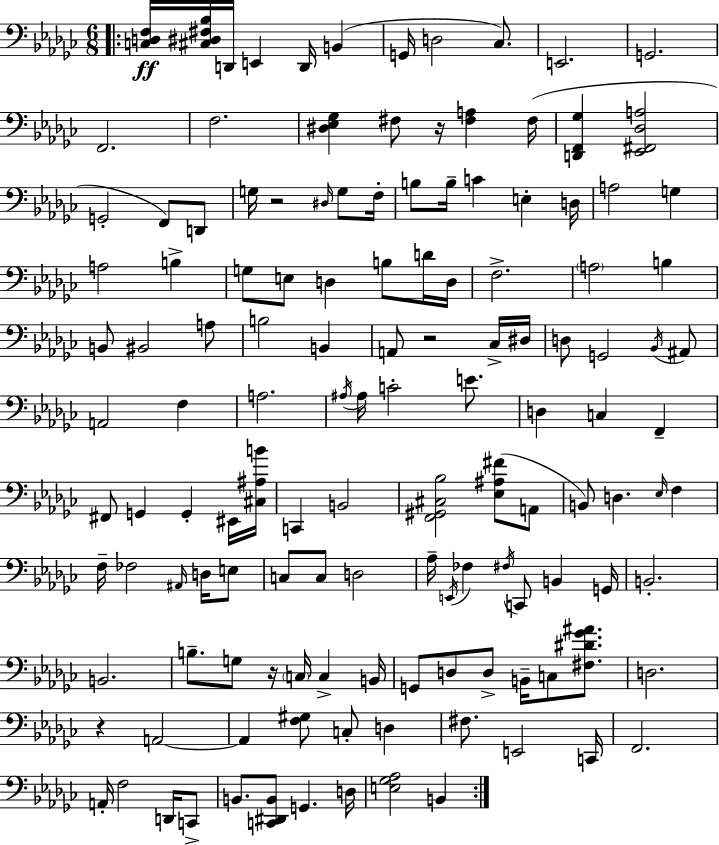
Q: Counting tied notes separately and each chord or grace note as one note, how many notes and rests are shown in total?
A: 133